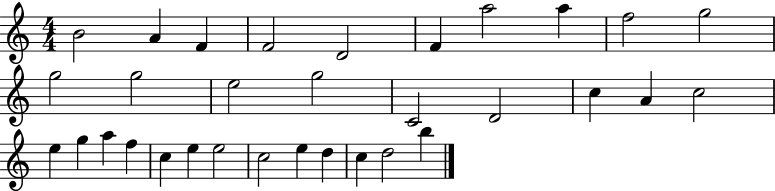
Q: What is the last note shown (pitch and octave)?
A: B5